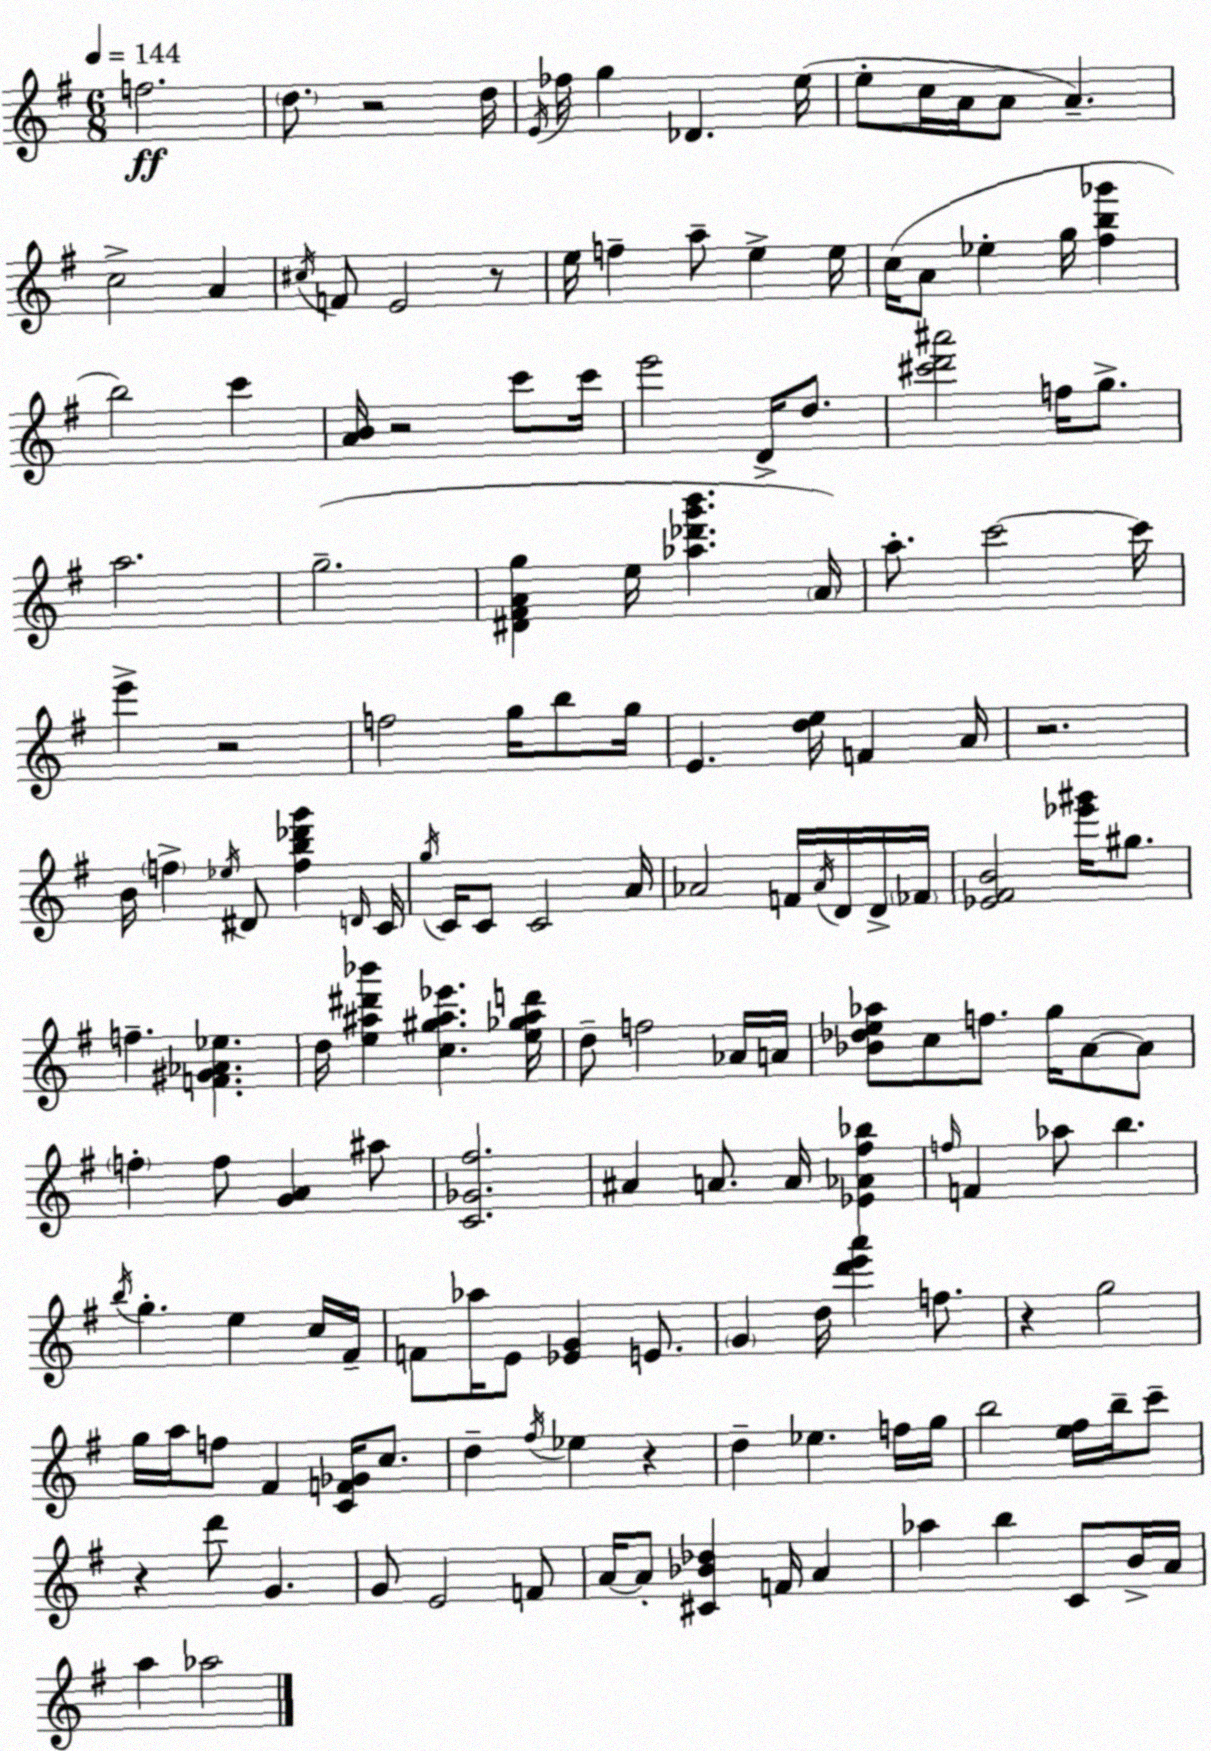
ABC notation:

X:1
T:
M:6/8
L:1/8
Q:1/4=144
K:Em
!ff!=f6 | d3/2 z4 d/2 | {/E/2} _f/2 g2 _D3 (e/2 | .e c/2 A/2 A !tenuto!A3) |
!accent!c4 A2 | {/^c/2} =F E4 z | e/2 !tenuto!=f2 !tenuto!a !accent!e2 e/2 | (c/2 A ._e2 g/2 [fb_g']2 |
b4) c'2 | [AB]/2 z4 c' c'/2 | e'4 !accent!D/2 d3/2 | [^c'd'^a']4 =f/2 !accent!g3/2 |
a6 | (!tenuto!g6 | [^DFAg]2 e/2 [_a_d'g'b']3 =A/2) | .a3/2 c'4- c'/2 |
!accent!e'2 z4 | =f4 g/2 b g/2 | E3 [de]/2 =F2 A/2 | z6 |
B/2 !accent!=f2 {/_e/2} ^D [=fb_d'g']2 {=D/2} C/2 | {/g/2} C/2 C C4 A/2 | _A4 =F/2 {/_A/2} D/2 !accent!D/2 _F/2 | [_EFB]4 [_e'^g']/2 ^g3/2 |
!tenuto!=f3 [=F^G_A_e]3 | d/2 [e^a^d'_b']2 [c^g^a_e']3 [=e_g^a=d']/2 | !tenuto!d =f4 _A/2 =A/2 | [_B_de_a] c =f3/2 g/2 =A- =A |
.=f2 =f [GA]2 ^a | [C_Gf]6 | ^A2 =A3/2 =A/2 [_E_Af_b]2 | {=f/2} =F2 _a b3 |
{/b/2} .g3 e2 c/2 !tenuto!F/2 | =F _a/2 E [_EG]2 =E3/2 | G2 d/2 [d'e'a']2 =f3/2 | z2 g4 |
g/2 a/2 =f ^F2 [C=F_G]/2 c3/2 | !tenuto!d2 {/f/2} _e2 z2 | !tenuto!d2 _e3 =f/2 g/2 | b4 [ef]/2 !tenuto!b/2 !tenuto!c' |
z2 d' G3 | G E4 =F | A/2- .A [^C_B_d]2 =F/2 A2 | _a2 b2 C !accent!B/2 =A/2 |
a2 _a4 |]